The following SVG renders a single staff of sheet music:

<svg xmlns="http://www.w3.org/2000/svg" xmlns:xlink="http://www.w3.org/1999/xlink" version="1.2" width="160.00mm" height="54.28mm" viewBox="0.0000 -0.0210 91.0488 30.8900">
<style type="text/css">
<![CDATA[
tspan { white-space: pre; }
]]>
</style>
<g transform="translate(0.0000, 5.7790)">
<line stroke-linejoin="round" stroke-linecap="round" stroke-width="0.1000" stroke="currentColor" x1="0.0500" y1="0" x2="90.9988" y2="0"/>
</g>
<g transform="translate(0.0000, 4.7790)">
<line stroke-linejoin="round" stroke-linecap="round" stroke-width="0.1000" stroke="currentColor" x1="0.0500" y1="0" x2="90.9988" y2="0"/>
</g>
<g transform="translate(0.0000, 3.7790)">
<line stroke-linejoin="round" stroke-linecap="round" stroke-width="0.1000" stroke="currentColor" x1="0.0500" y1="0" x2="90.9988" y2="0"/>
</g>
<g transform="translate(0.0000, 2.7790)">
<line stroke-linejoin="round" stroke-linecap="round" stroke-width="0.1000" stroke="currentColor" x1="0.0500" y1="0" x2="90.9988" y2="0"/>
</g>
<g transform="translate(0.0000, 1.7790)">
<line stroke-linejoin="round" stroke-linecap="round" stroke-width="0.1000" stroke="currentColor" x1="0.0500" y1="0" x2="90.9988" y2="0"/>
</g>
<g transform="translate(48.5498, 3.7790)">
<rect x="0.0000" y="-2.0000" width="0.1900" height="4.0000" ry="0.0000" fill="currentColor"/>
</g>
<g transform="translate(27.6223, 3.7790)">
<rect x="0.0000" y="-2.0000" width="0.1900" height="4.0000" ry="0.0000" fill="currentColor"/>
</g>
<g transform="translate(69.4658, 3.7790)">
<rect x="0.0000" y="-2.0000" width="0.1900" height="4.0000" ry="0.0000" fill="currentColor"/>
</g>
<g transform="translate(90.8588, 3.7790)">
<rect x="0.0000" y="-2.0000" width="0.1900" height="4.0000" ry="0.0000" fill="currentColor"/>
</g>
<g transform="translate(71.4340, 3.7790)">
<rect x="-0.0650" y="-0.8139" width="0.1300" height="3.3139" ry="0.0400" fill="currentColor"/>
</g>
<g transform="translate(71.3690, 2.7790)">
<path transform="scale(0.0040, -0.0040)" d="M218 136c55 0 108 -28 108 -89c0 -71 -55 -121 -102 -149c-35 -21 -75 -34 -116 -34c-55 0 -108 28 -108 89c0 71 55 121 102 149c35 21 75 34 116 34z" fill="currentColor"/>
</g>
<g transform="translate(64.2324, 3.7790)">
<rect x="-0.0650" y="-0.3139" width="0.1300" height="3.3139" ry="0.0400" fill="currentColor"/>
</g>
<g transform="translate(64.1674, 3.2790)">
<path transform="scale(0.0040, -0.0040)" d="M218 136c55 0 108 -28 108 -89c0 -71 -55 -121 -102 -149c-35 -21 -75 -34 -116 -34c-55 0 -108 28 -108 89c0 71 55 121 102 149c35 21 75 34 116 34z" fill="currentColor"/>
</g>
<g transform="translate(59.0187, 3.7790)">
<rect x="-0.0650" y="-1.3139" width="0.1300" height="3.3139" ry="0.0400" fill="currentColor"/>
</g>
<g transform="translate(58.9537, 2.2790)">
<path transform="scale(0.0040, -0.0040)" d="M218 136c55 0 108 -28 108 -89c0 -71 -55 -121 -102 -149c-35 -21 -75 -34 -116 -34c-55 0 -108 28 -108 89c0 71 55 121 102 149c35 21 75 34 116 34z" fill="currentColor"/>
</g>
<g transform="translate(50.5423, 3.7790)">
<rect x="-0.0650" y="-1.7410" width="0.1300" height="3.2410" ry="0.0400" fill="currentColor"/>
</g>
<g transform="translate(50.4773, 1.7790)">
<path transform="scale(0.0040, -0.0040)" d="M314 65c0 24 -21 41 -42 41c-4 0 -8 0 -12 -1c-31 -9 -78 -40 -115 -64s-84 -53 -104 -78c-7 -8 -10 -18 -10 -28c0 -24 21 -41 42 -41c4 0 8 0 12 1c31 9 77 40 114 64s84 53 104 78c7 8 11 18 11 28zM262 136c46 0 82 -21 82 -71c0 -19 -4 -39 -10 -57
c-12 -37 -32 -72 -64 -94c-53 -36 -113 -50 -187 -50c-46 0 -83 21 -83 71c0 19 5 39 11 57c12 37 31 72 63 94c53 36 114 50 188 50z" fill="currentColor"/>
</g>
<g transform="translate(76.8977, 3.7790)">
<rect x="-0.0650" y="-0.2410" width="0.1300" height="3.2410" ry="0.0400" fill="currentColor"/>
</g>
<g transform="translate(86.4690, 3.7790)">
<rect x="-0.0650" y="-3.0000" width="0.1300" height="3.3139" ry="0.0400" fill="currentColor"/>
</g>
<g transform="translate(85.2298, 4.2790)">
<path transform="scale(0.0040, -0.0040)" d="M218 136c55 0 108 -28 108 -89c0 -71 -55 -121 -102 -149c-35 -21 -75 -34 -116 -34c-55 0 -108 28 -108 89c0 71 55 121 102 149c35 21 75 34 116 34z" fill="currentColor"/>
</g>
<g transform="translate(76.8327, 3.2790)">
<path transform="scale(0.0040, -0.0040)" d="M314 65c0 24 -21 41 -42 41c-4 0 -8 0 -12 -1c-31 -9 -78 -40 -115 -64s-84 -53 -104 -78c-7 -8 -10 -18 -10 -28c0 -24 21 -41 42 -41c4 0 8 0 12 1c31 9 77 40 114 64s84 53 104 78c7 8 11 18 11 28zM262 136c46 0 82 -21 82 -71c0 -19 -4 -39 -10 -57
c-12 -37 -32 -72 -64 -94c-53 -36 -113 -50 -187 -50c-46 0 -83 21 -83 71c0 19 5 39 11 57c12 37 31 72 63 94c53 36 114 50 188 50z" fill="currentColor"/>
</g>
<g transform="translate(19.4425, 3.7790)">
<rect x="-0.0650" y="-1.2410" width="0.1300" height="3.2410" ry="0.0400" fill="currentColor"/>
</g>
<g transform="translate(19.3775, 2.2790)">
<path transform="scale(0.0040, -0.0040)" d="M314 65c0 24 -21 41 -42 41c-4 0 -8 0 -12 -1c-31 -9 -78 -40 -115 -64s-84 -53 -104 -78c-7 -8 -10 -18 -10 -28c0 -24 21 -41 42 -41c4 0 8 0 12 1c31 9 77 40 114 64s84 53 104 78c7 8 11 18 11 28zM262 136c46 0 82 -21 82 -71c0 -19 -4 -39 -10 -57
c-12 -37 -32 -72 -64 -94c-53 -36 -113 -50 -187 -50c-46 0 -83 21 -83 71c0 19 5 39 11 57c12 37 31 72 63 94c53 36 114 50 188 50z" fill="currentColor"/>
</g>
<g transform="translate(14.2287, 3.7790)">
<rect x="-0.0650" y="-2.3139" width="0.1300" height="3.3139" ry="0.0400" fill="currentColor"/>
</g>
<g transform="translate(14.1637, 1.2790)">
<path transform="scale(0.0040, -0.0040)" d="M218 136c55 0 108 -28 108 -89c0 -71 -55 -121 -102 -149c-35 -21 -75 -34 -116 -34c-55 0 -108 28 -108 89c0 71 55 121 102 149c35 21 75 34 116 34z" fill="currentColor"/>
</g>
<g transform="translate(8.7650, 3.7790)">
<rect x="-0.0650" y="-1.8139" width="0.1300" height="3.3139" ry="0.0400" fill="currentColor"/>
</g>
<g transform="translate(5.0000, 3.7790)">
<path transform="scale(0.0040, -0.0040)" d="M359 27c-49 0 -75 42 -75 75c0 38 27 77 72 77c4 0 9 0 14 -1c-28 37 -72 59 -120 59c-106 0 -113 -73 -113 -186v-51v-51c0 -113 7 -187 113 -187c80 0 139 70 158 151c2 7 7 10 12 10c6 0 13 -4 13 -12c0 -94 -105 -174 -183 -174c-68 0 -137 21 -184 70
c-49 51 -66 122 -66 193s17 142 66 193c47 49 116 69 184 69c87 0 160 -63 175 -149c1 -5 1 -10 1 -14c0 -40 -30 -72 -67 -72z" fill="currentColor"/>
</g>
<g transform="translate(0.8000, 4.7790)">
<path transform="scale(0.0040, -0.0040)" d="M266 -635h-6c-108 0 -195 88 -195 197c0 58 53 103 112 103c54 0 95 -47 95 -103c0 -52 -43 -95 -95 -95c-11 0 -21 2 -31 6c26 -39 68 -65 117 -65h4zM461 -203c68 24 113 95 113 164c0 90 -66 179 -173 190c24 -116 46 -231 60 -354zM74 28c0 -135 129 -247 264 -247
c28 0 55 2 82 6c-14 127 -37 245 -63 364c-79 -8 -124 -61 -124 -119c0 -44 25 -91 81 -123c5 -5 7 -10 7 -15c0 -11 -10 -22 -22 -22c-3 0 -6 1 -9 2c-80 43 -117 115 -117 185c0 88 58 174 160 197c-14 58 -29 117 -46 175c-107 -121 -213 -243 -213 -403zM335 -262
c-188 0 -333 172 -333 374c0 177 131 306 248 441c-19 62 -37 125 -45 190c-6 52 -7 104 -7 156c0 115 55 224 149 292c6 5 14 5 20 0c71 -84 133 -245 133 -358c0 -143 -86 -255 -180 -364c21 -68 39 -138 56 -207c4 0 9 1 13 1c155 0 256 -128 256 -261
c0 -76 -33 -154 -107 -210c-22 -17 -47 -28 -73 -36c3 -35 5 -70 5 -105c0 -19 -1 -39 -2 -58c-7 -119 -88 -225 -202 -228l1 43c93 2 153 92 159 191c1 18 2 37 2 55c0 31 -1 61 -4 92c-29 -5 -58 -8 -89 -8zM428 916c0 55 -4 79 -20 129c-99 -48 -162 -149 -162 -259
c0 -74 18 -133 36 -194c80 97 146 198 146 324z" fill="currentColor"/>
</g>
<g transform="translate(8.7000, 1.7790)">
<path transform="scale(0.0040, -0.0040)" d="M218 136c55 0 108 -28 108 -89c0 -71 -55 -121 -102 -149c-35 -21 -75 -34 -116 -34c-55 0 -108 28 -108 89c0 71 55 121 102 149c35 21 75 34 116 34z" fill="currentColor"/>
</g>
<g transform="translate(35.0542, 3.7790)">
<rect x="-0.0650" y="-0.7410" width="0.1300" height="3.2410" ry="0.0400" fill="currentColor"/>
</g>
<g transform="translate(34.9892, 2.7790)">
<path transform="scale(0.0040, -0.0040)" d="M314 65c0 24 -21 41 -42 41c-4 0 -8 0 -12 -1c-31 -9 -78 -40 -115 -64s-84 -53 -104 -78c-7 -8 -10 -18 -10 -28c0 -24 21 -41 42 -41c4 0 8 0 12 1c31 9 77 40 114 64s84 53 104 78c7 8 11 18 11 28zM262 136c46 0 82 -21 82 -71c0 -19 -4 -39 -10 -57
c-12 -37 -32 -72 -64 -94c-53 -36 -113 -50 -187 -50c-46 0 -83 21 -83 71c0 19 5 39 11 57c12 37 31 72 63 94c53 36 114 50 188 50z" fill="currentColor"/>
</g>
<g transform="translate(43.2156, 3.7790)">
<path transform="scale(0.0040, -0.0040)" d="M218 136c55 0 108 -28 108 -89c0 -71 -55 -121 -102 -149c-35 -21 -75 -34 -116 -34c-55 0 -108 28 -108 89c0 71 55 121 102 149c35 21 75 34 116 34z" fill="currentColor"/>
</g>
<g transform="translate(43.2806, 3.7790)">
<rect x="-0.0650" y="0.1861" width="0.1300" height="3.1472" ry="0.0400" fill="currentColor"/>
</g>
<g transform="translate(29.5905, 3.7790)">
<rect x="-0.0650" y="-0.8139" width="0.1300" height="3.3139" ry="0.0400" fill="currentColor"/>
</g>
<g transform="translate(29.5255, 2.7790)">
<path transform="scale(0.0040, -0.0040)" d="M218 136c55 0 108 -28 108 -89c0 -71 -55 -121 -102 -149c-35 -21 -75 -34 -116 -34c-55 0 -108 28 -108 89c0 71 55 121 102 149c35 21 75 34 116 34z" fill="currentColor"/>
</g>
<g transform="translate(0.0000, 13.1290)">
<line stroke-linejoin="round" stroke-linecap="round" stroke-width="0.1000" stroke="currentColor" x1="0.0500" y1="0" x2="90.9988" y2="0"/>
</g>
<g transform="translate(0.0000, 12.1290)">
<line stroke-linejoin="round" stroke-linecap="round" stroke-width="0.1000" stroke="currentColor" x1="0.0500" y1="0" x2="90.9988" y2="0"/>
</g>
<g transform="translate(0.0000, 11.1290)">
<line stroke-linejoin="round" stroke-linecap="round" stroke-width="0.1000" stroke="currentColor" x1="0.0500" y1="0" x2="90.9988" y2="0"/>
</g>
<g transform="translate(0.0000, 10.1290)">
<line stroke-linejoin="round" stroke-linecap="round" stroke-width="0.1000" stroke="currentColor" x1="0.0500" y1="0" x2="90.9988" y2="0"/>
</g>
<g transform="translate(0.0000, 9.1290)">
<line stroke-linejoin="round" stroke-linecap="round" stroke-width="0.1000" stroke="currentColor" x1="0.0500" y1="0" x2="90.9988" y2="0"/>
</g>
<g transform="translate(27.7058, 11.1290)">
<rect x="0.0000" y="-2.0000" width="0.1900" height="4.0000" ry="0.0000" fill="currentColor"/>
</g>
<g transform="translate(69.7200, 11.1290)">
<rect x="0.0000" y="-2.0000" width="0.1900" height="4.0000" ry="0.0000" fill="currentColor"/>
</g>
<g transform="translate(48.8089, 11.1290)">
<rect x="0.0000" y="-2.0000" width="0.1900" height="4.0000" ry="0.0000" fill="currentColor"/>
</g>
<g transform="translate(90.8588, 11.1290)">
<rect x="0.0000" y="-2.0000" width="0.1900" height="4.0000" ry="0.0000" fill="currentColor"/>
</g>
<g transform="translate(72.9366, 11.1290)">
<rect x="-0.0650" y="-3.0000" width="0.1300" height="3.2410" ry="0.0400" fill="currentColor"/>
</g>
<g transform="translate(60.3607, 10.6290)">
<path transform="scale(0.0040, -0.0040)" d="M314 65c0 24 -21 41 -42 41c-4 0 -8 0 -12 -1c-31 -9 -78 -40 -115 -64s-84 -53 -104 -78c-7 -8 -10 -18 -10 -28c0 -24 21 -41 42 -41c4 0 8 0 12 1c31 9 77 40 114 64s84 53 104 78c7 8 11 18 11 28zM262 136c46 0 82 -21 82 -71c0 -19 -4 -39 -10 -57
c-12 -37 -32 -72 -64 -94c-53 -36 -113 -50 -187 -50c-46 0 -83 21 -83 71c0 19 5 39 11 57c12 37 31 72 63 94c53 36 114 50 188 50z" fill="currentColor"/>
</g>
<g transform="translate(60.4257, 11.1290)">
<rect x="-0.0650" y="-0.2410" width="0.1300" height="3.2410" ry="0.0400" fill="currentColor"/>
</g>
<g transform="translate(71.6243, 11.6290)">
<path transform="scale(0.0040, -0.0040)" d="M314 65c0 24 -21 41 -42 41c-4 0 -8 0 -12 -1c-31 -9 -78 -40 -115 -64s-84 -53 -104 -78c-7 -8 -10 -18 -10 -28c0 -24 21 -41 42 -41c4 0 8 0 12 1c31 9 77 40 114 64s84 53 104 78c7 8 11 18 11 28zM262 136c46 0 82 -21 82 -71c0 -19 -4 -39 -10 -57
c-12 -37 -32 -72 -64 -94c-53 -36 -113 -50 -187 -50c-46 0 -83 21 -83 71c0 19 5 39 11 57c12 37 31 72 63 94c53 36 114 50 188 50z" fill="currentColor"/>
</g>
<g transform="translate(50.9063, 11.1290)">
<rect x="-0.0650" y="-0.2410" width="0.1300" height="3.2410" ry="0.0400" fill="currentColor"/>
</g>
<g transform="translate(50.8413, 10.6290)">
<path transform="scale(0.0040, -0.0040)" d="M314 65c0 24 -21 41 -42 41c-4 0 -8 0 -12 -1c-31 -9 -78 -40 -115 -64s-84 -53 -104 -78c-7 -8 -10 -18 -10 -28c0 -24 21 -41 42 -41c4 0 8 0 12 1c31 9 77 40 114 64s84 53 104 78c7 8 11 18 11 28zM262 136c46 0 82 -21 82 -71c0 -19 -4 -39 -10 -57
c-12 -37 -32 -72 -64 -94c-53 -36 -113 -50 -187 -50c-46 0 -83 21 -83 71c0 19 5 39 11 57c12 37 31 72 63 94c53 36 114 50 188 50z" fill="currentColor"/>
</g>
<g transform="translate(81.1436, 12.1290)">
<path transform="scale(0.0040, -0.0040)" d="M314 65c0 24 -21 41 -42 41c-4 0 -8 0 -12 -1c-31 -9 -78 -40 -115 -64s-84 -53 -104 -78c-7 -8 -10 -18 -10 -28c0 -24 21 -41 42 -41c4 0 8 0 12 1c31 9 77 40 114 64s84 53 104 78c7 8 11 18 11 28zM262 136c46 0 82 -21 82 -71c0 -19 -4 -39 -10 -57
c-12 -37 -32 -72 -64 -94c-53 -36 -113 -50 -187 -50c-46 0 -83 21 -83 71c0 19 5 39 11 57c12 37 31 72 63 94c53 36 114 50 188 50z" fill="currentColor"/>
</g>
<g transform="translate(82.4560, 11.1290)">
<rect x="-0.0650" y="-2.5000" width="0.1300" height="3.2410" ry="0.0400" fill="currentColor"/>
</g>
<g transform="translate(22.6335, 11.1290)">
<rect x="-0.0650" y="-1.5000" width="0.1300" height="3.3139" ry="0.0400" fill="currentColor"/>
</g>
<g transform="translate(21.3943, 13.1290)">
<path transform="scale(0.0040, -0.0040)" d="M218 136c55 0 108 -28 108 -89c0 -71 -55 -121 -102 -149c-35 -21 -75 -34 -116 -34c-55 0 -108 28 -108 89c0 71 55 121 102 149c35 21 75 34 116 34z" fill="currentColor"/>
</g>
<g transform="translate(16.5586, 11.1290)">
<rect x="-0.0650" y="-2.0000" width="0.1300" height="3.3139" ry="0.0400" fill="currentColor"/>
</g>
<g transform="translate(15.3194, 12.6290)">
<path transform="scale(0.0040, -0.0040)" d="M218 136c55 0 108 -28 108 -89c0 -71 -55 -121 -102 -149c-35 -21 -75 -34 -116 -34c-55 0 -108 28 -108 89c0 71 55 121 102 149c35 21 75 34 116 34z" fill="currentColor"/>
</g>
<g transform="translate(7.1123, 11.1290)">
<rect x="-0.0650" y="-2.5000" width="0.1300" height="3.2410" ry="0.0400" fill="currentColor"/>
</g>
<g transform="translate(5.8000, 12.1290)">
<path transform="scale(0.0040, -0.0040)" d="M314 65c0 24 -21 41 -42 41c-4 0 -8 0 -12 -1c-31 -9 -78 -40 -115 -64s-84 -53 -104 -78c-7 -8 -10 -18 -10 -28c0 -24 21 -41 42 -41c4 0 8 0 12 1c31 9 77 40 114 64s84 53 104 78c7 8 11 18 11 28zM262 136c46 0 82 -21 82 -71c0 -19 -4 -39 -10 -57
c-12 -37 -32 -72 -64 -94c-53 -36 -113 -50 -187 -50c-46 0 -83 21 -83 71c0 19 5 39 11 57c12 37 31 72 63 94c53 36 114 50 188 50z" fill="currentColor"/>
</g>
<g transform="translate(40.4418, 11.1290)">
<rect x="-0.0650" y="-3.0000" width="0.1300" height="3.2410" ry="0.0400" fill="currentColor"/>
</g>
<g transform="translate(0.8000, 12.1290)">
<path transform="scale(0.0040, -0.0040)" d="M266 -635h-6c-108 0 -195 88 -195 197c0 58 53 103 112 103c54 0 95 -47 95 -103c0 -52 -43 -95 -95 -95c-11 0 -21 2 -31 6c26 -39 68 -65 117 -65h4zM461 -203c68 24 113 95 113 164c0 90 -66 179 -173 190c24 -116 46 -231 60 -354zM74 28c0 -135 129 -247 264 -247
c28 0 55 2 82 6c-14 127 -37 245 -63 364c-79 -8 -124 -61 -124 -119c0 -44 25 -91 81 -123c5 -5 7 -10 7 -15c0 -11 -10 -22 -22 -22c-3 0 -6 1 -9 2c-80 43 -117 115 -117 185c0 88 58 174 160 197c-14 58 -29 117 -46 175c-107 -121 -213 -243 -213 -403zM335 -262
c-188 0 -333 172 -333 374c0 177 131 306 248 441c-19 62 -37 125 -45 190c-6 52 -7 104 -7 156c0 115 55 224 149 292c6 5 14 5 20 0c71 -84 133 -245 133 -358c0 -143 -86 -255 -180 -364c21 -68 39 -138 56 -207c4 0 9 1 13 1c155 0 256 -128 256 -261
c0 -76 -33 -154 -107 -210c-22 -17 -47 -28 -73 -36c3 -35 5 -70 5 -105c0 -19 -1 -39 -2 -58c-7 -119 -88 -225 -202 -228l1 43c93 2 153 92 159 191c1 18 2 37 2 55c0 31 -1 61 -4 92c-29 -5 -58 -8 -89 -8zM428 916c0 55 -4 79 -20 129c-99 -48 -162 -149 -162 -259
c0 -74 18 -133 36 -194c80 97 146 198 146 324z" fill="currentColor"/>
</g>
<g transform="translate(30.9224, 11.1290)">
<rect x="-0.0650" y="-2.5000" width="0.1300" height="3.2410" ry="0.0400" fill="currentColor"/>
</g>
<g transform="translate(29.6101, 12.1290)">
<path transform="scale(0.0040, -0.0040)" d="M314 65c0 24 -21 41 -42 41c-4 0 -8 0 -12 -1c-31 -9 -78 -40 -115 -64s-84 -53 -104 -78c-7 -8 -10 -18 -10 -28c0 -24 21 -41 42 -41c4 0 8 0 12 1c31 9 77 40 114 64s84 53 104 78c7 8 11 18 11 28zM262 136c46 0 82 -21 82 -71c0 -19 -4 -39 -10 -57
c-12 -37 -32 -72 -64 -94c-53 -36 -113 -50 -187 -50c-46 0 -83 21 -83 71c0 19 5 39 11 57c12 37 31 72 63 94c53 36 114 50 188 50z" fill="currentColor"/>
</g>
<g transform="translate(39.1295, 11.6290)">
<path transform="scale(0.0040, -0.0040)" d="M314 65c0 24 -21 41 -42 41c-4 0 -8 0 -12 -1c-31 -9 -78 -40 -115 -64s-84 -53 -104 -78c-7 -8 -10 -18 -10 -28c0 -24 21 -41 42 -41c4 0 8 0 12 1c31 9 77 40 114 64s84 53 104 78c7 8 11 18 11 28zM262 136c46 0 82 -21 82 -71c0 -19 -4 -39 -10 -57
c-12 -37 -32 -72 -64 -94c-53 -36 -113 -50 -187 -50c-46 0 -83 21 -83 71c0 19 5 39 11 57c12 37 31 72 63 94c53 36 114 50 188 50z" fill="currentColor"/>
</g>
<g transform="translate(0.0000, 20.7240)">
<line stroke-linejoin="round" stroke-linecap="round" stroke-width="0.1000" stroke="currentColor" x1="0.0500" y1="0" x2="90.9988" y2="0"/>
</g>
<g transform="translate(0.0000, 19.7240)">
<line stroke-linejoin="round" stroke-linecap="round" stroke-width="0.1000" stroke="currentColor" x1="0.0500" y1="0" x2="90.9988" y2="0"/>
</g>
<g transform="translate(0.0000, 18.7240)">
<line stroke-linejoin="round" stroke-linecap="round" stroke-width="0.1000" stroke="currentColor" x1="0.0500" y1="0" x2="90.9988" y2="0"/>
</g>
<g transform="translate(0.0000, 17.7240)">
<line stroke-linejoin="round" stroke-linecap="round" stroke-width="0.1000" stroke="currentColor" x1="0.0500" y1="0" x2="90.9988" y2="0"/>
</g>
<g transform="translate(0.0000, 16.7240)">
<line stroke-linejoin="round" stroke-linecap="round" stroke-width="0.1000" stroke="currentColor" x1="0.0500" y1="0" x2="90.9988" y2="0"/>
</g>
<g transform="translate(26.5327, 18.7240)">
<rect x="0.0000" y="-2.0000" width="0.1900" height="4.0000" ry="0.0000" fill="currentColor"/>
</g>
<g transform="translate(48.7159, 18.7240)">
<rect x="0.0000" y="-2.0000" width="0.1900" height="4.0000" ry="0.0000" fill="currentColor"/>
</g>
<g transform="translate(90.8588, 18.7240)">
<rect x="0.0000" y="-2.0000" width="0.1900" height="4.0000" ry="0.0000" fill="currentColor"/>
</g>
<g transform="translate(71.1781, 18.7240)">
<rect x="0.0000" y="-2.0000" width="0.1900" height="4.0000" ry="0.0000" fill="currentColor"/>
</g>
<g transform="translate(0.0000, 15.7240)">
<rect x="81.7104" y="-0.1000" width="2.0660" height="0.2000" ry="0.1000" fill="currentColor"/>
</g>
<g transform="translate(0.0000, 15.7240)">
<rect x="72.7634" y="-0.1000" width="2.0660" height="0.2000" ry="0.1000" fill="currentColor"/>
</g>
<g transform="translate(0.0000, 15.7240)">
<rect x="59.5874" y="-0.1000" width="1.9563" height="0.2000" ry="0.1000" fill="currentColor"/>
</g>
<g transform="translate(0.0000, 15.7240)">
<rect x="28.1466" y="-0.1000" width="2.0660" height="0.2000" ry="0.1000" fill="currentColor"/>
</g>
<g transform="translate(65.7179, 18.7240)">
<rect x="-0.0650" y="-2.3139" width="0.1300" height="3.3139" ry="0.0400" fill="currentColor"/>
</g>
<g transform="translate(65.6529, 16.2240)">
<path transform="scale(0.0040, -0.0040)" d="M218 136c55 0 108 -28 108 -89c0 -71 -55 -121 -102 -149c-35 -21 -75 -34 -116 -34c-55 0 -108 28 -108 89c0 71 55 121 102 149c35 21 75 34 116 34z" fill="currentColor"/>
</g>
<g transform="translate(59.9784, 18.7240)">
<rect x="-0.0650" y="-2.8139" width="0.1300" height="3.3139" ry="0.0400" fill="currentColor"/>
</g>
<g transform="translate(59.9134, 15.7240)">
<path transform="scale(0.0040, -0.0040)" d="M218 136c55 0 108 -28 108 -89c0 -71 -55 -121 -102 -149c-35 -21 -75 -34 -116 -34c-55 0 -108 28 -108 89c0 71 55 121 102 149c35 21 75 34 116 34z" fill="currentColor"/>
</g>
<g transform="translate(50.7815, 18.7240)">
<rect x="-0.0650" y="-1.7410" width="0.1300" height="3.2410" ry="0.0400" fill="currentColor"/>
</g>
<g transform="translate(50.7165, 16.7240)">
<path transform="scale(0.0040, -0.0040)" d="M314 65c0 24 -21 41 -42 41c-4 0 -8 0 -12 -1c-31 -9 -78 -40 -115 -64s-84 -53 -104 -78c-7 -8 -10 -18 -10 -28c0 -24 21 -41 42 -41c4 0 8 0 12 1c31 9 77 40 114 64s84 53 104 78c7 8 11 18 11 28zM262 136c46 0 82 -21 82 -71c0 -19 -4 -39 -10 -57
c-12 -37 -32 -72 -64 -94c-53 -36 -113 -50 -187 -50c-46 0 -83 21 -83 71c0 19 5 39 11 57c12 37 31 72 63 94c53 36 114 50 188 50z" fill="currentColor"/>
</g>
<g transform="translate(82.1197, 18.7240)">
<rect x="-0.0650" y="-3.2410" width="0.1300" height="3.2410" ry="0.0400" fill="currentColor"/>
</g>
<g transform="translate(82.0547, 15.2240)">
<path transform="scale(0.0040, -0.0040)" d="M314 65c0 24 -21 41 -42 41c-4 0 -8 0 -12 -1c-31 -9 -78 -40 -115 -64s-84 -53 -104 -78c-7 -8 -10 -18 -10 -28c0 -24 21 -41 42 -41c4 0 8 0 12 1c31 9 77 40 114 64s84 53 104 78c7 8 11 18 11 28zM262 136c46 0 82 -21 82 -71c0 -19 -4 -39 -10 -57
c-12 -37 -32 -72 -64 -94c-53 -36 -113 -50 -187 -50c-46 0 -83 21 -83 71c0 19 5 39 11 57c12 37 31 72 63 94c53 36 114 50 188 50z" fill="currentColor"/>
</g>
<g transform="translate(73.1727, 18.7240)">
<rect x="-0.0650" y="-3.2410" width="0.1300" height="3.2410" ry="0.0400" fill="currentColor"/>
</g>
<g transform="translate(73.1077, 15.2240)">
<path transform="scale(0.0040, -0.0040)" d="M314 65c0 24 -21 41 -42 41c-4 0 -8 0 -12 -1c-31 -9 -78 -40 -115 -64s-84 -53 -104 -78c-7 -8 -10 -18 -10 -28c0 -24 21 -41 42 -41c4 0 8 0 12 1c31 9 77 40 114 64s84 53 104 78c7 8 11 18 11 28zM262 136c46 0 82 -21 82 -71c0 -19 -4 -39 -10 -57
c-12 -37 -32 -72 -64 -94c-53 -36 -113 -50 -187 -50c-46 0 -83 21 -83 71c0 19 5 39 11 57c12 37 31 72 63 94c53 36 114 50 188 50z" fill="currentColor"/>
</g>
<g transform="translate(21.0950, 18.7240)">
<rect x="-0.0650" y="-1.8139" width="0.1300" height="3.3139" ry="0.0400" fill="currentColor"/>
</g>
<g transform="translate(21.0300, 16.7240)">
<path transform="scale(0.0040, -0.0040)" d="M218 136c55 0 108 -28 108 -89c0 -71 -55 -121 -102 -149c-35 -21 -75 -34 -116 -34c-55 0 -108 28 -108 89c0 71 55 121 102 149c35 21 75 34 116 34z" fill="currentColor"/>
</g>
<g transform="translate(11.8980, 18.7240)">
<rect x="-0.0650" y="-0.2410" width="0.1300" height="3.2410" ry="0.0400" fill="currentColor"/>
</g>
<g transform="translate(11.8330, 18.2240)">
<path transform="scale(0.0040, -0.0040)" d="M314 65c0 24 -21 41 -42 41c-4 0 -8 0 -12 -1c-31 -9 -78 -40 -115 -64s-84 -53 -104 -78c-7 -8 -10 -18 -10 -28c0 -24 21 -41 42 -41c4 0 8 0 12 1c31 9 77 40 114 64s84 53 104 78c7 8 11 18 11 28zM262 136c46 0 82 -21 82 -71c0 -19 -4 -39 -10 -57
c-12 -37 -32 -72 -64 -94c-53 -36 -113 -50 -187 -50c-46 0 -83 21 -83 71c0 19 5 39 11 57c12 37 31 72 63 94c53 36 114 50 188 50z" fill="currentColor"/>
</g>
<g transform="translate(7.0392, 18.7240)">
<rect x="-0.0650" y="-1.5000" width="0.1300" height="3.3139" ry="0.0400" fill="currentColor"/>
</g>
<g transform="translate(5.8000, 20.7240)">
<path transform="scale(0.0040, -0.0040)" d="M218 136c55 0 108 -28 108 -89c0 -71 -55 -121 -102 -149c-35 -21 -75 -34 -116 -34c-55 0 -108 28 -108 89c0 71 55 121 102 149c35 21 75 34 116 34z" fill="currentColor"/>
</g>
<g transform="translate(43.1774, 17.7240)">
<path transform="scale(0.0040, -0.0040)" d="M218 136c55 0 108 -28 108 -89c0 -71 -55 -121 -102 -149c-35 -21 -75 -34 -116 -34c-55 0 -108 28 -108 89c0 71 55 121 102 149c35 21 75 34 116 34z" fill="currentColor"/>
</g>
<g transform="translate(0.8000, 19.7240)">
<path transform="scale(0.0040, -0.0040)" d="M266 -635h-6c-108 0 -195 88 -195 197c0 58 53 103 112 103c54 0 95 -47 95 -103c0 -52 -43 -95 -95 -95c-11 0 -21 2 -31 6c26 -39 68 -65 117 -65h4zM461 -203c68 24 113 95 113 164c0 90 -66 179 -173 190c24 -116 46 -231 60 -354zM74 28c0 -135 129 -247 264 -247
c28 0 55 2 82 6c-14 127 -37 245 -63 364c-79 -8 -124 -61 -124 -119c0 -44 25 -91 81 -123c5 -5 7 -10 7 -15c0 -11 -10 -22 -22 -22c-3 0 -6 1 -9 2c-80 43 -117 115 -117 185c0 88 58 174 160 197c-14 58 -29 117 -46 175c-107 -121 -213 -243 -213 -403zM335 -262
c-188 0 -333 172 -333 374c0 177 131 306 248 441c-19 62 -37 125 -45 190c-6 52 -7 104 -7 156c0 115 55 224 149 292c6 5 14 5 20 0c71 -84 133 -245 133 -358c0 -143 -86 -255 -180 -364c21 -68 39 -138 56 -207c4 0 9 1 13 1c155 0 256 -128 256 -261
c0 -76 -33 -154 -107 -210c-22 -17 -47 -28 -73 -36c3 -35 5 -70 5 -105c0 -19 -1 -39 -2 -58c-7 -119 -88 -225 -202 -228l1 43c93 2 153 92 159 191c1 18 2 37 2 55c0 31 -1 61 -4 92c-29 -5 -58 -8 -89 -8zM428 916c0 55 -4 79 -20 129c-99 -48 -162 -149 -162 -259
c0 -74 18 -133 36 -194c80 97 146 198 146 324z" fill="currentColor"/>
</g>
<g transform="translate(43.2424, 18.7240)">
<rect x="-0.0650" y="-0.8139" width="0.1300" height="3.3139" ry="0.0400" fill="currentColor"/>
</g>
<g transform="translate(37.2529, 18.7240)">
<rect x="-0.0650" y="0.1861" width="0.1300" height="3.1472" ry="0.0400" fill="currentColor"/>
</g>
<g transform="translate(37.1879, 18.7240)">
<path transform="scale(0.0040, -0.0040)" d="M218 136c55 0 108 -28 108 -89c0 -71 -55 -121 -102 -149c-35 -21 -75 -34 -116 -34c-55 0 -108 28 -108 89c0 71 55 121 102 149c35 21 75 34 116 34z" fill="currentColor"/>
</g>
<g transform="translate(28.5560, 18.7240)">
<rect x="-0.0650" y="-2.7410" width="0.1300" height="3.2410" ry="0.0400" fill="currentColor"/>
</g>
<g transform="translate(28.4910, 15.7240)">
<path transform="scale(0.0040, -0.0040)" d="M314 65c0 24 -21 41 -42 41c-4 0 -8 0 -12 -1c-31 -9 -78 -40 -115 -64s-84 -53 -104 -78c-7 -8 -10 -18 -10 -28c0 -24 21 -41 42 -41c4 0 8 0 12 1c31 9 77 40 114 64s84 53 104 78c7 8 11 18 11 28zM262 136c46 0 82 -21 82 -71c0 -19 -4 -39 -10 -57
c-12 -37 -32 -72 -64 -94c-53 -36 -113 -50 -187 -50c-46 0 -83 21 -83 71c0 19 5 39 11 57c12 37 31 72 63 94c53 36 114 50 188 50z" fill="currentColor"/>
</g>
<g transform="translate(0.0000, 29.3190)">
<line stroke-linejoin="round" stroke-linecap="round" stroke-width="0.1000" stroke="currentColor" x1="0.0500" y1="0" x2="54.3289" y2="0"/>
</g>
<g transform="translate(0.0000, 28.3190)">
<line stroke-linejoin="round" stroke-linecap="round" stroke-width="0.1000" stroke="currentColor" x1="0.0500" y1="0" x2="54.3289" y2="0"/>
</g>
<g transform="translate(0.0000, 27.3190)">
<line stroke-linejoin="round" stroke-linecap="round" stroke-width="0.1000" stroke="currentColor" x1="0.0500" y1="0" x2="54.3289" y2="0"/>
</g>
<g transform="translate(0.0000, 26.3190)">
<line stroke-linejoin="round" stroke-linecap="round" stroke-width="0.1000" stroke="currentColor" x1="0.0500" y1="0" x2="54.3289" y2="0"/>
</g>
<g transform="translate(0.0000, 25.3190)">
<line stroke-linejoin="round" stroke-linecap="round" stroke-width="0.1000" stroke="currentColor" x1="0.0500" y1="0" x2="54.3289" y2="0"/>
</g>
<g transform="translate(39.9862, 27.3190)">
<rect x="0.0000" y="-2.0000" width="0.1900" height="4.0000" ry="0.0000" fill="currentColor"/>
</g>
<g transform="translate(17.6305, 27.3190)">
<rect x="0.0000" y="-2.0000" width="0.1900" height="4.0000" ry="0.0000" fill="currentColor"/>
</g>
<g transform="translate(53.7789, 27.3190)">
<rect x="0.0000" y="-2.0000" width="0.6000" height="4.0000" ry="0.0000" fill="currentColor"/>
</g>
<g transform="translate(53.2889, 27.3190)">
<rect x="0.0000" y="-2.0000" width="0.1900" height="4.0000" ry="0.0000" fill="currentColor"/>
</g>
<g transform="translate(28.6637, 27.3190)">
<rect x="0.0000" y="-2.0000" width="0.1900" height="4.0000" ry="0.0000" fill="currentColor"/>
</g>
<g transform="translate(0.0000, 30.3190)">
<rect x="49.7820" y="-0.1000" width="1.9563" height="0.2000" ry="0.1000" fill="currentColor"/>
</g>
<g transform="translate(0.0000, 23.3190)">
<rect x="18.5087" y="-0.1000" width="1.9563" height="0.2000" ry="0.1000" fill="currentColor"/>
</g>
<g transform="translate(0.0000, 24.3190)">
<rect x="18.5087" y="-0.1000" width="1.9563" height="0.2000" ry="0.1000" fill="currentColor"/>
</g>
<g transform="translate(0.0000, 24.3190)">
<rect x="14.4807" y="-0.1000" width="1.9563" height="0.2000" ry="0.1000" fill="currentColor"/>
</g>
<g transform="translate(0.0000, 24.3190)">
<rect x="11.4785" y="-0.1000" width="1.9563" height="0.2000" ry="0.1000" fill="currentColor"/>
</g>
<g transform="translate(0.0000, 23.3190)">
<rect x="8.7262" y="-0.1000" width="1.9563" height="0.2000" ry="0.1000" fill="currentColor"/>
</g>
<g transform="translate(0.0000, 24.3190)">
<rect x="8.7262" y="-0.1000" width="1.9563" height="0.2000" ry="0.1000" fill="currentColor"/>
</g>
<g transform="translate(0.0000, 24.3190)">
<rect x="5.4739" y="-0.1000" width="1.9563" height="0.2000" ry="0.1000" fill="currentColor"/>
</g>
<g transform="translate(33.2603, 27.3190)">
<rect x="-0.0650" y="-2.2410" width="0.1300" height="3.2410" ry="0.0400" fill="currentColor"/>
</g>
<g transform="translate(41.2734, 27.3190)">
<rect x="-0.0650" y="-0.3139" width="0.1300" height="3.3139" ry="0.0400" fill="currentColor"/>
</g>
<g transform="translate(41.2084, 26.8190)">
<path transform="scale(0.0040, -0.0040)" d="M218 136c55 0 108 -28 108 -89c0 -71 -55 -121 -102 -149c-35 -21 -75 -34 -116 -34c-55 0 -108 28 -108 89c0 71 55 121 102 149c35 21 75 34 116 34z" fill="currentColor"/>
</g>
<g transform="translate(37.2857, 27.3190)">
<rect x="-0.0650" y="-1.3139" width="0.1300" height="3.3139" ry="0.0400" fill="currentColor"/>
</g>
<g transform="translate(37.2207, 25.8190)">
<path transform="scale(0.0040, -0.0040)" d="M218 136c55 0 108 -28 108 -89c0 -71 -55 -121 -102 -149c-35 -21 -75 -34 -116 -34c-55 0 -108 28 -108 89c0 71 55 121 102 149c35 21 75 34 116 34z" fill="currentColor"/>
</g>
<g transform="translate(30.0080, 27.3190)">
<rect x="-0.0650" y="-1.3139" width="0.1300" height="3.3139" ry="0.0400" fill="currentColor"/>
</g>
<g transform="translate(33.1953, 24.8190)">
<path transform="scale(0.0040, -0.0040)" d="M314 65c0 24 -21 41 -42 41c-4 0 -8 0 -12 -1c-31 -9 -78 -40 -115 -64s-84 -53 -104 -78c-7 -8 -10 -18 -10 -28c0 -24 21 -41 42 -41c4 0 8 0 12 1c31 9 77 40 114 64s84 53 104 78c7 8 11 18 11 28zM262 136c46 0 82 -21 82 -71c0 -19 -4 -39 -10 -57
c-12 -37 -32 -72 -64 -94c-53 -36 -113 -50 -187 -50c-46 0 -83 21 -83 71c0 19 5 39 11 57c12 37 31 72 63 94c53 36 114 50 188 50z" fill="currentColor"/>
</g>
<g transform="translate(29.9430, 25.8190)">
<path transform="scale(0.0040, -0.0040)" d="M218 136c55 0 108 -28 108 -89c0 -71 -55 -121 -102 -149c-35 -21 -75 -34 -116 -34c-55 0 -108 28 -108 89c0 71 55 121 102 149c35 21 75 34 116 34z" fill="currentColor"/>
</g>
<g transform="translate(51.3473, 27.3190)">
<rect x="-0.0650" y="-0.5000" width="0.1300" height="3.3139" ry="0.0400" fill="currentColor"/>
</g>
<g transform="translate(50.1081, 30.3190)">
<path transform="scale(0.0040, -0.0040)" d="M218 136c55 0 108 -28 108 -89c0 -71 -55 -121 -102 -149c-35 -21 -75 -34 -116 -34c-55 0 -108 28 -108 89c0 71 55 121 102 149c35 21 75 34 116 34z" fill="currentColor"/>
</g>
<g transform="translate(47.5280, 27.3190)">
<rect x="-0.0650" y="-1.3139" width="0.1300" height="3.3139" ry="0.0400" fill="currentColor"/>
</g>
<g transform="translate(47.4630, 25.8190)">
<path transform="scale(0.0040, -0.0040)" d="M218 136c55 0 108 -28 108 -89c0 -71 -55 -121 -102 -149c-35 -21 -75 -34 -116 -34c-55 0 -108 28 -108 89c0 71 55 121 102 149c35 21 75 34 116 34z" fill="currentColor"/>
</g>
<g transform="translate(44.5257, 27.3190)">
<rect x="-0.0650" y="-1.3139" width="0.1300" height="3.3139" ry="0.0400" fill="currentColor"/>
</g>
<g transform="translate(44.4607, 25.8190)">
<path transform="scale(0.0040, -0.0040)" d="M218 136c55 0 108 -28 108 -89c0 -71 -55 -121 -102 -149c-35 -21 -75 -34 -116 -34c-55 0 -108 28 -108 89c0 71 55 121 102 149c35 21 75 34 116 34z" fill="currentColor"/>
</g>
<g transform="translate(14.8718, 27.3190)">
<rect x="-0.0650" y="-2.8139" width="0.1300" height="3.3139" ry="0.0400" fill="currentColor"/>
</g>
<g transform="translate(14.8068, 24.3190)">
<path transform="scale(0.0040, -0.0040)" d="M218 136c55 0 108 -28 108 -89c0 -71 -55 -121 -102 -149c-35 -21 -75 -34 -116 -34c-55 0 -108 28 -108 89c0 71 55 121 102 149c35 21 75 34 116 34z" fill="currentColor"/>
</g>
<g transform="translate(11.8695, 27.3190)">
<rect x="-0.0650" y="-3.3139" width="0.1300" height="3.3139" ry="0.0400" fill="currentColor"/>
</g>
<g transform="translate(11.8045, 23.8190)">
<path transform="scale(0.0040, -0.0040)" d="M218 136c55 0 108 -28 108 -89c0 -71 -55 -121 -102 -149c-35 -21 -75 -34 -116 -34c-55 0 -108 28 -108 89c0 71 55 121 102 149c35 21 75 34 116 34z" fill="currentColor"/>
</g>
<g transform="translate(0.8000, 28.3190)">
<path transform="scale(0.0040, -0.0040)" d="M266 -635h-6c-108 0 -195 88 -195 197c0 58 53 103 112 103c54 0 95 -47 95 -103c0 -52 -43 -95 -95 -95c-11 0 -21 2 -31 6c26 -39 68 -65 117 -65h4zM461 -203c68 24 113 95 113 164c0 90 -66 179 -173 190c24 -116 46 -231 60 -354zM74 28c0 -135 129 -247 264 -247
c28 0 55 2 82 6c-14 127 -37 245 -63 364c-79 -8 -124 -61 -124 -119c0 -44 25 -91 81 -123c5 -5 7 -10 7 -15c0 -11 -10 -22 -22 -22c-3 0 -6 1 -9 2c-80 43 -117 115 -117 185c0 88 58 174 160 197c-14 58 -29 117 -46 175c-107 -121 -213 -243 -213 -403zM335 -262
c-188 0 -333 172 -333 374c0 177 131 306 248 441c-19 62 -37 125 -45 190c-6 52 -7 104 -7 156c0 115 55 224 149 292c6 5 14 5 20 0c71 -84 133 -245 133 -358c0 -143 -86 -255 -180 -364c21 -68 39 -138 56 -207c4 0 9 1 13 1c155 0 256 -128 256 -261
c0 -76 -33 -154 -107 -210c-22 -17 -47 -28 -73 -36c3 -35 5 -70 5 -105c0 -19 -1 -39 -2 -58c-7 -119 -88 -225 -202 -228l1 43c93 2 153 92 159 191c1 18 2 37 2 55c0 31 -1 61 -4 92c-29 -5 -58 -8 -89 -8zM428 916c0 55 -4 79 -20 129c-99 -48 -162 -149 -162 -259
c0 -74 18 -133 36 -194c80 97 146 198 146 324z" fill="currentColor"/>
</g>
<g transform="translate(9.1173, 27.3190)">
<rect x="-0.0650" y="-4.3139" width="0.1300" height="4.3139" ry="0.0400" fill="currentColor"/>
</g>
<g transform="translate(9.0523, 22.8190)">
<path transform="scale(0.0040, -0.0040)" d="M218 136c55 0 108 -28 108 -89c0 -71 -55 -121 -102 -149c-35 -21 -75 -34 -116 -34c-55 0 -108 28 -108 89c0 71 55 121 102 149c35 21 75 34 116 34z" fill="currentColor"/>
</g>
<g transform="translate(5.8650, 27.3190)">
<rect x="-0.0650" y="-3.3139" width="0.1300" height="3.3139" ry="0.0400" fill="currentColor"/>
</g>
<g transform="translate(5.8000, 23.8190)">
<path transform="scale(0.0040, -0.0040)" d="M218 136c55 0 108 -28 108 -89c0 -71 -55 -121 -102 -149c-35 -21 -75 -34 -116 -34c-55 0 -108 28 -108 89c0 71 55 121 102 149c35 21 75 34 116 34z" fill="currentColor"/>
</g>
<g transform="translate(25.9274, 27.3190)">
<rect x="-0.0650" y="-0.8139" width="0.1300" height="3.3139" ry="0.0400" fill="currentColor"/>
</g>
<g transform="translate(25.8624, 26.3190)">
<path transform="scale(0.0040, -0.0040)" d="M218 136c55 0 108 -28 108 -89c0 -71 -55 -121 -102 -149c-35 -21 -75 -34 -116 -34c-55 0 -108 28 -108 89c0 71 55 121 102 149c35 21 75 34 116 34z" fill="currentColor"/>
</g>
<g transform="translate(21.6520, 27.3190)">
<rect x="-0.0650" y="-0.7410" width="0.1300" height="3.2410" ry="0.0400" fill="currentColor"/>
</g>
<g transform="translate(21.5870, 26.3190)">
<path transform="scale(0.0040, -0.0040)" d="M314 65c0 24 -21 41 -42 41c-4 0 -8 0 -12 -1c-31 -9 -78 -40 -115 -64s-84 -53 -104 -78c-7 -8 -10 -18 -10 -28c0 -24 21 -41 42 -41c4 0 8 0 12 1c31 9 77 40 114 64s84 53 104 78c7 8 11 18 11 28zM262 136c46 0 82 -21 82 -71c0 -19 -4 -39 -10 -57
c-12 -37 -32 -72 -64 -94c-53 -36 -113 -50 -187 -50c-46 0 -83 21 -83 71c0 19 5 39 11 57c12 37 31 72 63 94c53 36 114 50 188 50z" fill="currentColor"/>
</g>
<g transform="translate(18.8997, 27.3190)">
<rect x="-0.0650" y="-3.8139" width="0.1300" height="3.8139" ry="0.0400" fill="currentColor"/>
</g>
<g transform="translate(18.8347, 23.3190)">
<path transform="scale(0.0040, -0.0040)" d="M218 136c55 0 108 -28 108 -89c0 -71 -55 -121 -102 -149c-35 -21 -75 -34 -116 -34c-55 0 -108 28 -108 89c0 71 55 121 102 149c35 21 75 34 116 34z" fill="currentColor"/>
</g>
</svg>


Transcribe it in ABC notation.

X:1
T:
M:C
L:1/8
K:C
f2 g2 e4 | d2 d4 B2 | f4 e2 c2 | d2 c4 A2 |
G4 F2 E2 | G4 A4 | c4 c4 | A4 G4 |
E2 c4 f2 | a4 B2 d2 | f4 a2 g2 | b4 b4 |
b2 d'2 b2 a2 | c'2 d4 d2 | e2 g4 e2 | c2 e2 e2 C2 |]